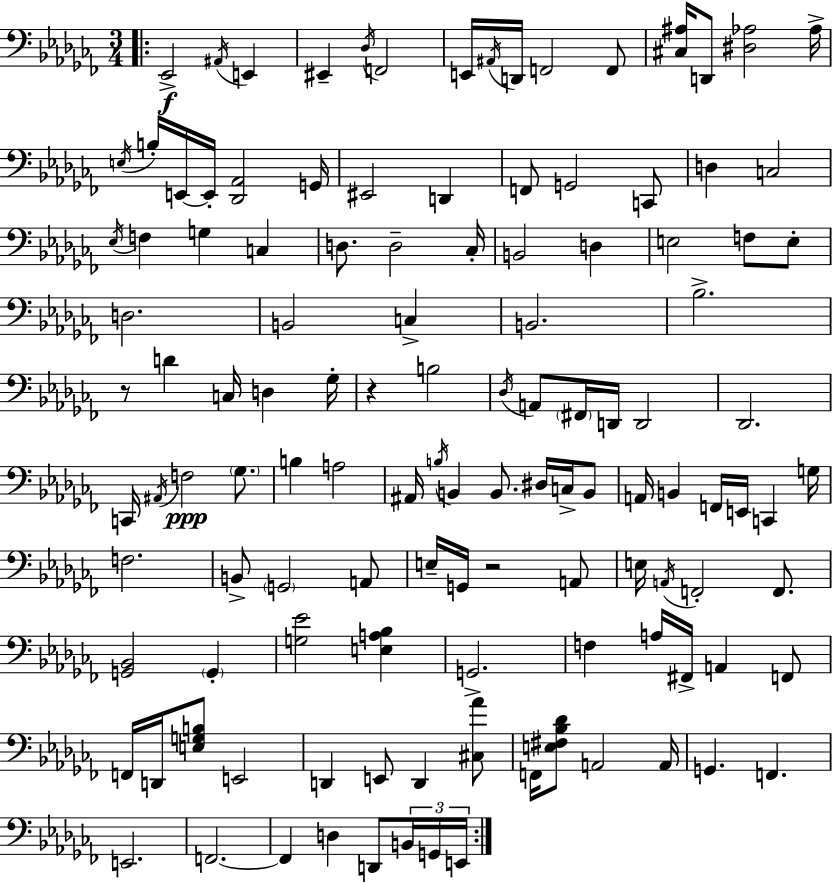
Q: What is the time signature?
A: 3/4